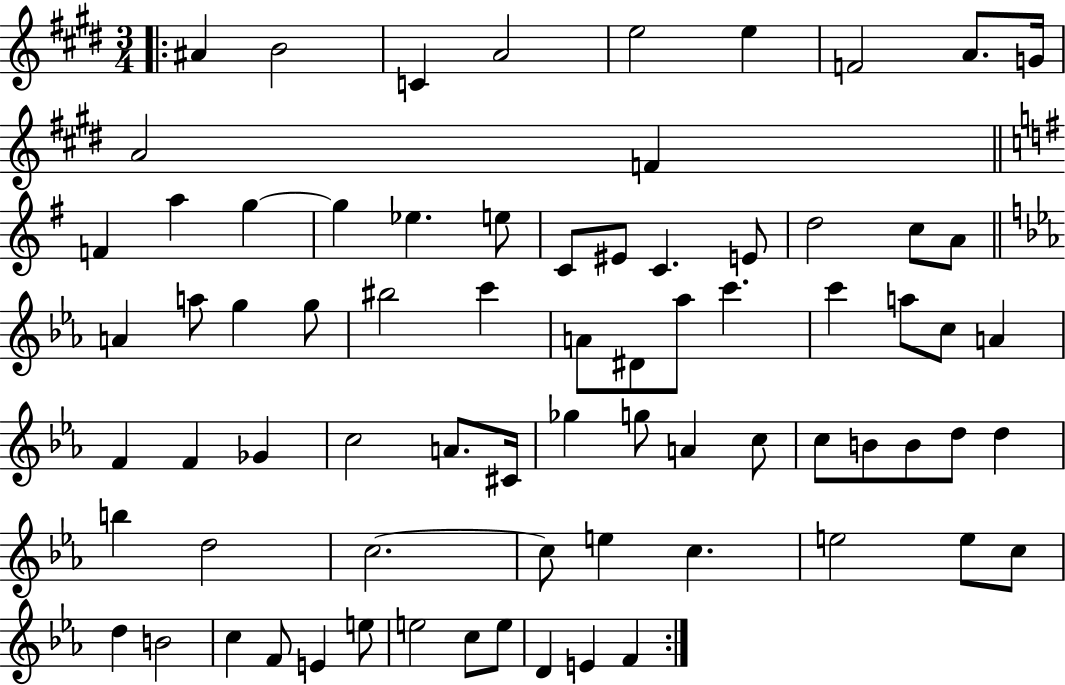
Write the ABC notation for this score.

X:1
T:
M:3/4
L:1/8
K:E
|: ^A2 B4 | =C2 A4 | e4 e2 | =F4 A3/2 =G/2 |
A4 =F2 ||
K:G
=F2 a2 g2- | g2 _e3 =e | C ^E C3 =E | d4 c A ||
K:Cm
=A2 =a g2 g | ^b4 c'2 | =A ^D _a c'3 | c'2 =a c =A2 |
F2 F2 _G2 | c4 =A3/2 ^C/2 | _g2 =g =A2 c | c =B =B d d2 |
=b2 d4 | c6- | c =e2 c3 | =e4 =e c |
d2 =B4 | c2 F =E2 =e | =e4 c =e | D2 =E2 F2 :|